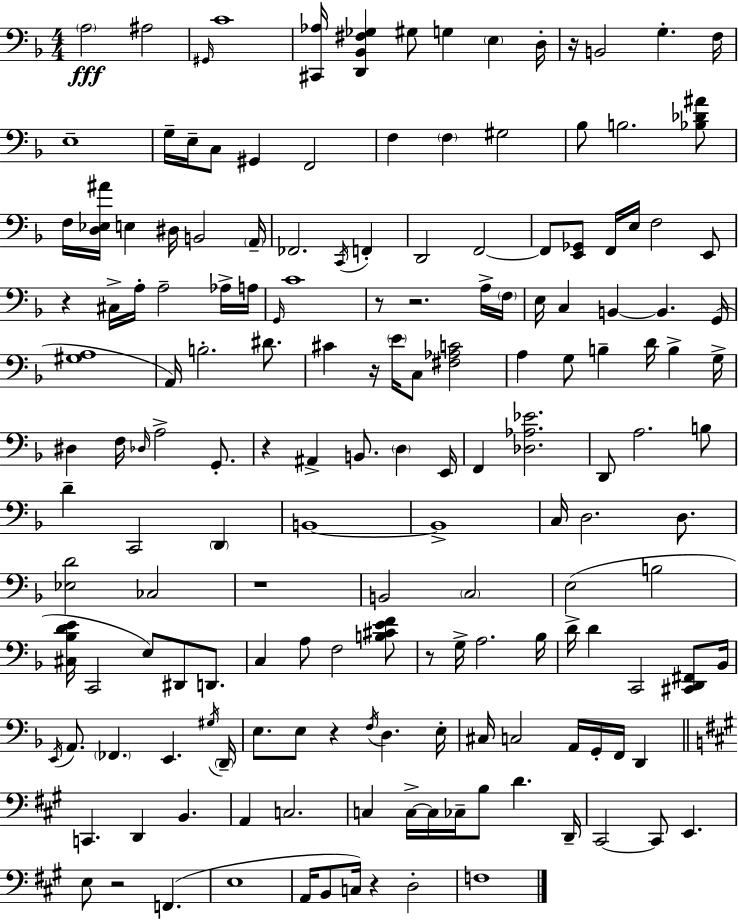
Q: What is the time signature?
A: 4/4